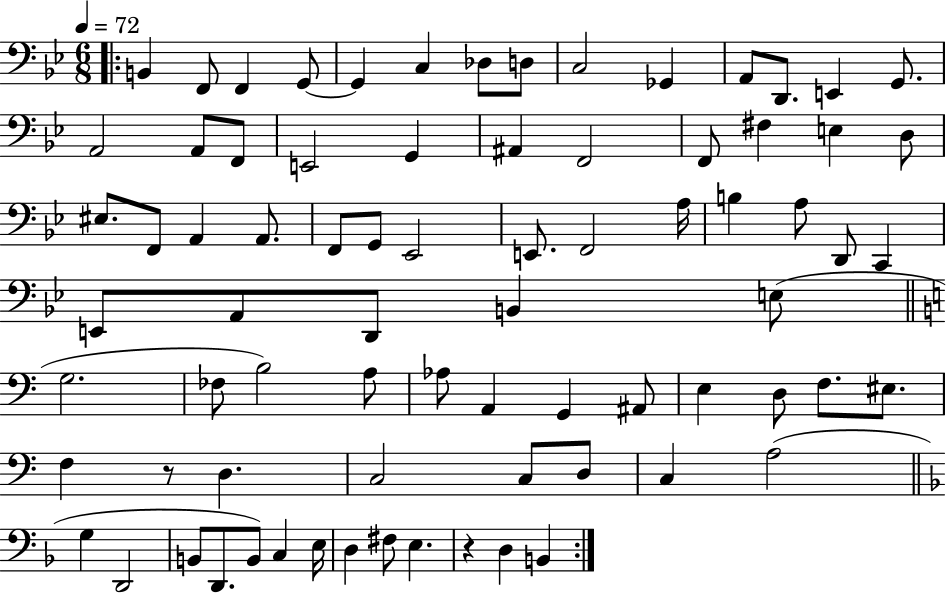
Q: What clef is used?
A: bass